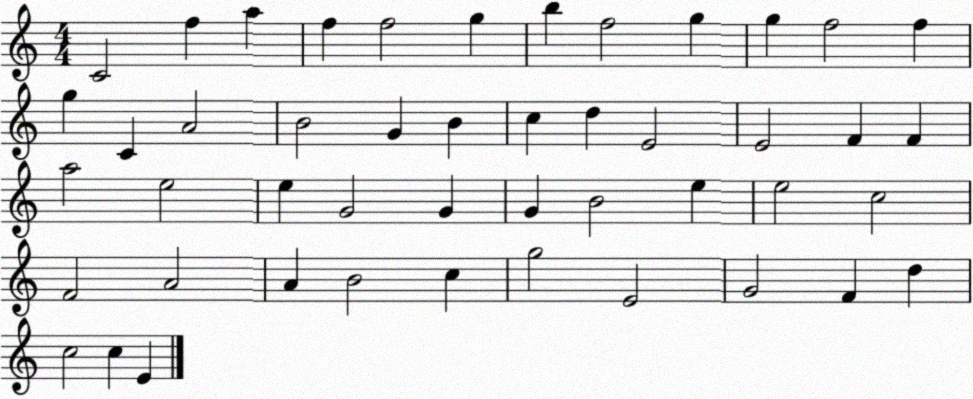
X:1
T:
M:4/4
L:1/8
K:C
C4 f2 a2 | f2 f4 g2 | b2 f4 g2 | g2 f4 f2 |
g2 C2 A4 | B4 G2 B2 | c2 d2 E4 | E4 F2 F2 |
a4 e4 | e2 G4 G2 | G2 B4 e2 | e4 c4 |
F4 A4 | A2 B4 c2 | g4 E4 | G4 F2 d2 |
c4 c2 E2 |]